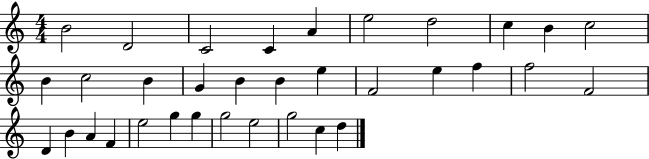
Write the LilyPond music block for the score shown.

{
  \clef treble
  \numericTimeSignature
  \time 4/4
  \key c \major
  b'2 d'2 | c'2 c'4 a'4 | e''2 d''2 | c''4 b'4 c''2 | \break b'4 c''2 b'4 | g'4 b'4 b'4 e''4 | f'2 e''4 f''4 | f''2 f'2 | \break d'4 b'4 a'4 f'4 | e''2 g''4 g''4 | g''2 e''2 | g''2 c''4 d''4 | \break \bar "|."
}